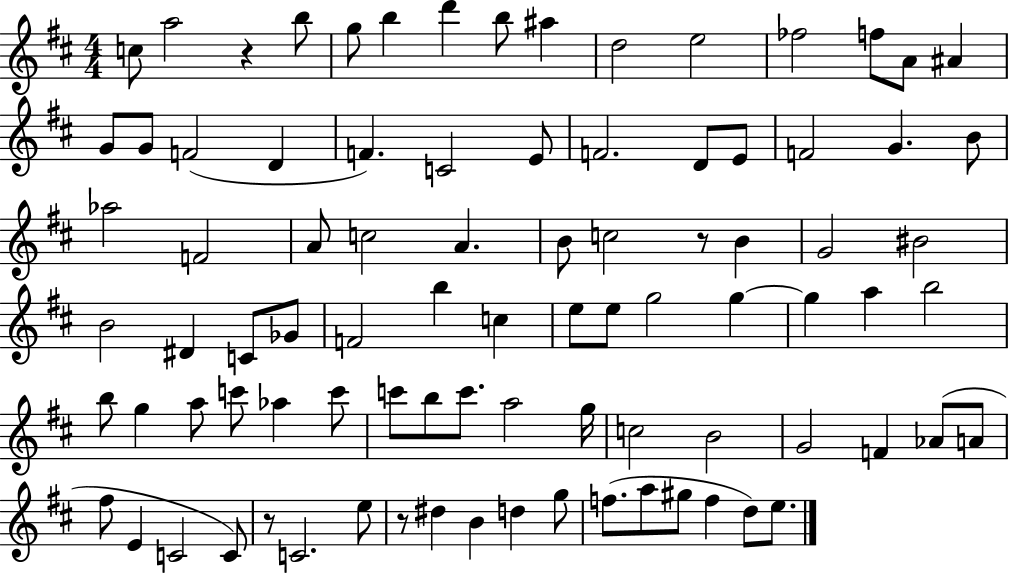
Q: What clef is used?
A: treble